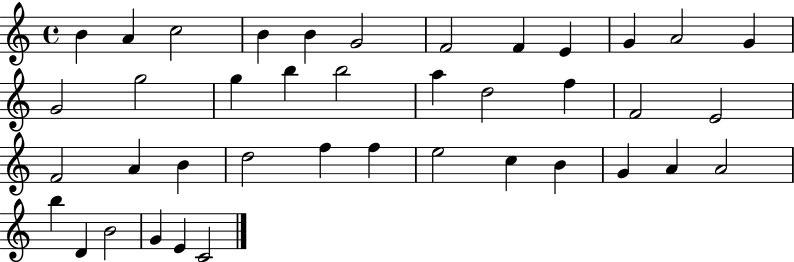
B4/q A4/q C5/h B4/q B4/q G4/h F4/h F4/q E4/q G4/q A4/h G4/q G4/h G5/h G5/q B5/q B5/h A5/q D5/h F5/q F4/h E4/h F4/h A4/q B4/q D5/h F5/q F5/q E5/h C5/q B4/q G4/q A4/q A4/h B5/q D4/q B4/h G4/q E4/q C4/h